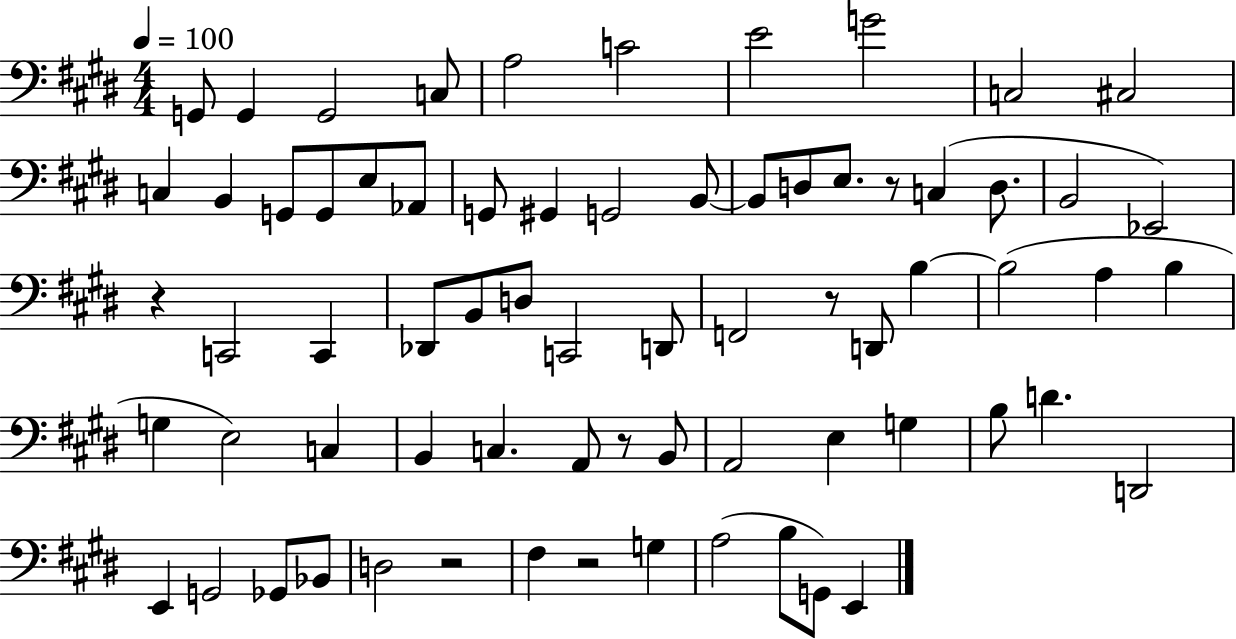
{
  \clef bass
  \numericTimeSignature
  \time 4/4
  \key e \major
  \tempo 4 = 100
  g,8 g,4 g,2 c8 | a2 c'2 | e'2 g'2 | c2 cis2 | \break c4 b,4 g,8 g,8 e8 aes,8 | g,8 gis,4 g,2 b,8~ | b,8 d8 e8. r8 c4( d8. | b,2 ees,2) | \break r4 c,2 c,4 | des,8 b,8 d8 c,2 d,8 | f,2 r8 d,8 b4~ | b2( a4 b4 | \break g4 e2) c4 | b,4 c4. a,8 r8 b,8 | a,2 e4 g4 | b8 d'4. d,2 | \break e,4 g,2 ges,8 bes,8 | d2 r2 | fis4 r2 g4 | a2( b8 g,8) e,4 | \break \bar "|."
}